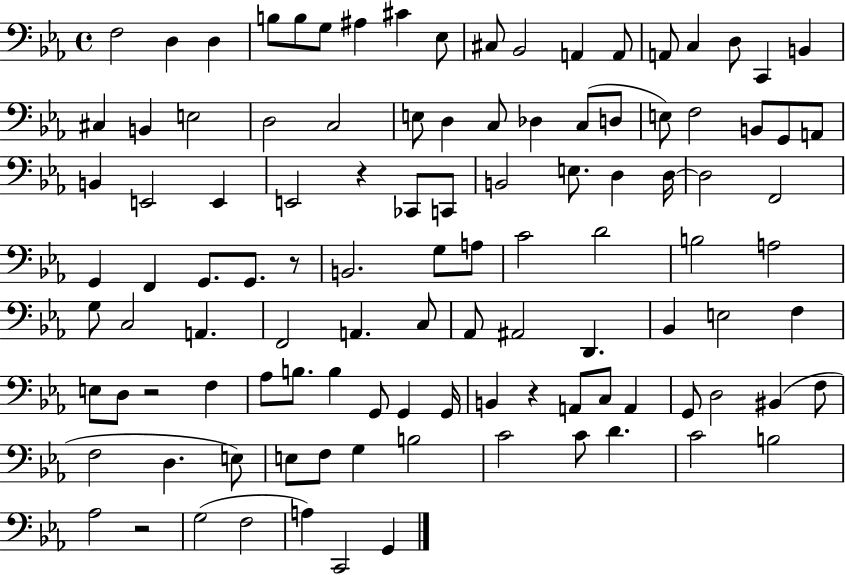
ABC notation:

X:1
T:
M:C
L:1/8
K:Eb clef=bass
F,4 D,2 D,2 | =B, =B, G, ^A,2 ^C2 E, | ^C, B,,4 =A,,2 =A,, | =A,, C,2 D, C,,2 =B,,2 |
^C,2 =B,,2 =E,4 | D,4 C,4 | =E, D,2 C, _D,2 (C, =D, | =E,) F,4 =B,, G,, =A,, |
=B,,2 =E,,4 =E,,2 | =E,,4 z2 _C,, =C,, | =B,,4 =E,3/2 D,2 D,/2- | D,4 F,,4 |
G,,2 F,,2 G,,3/2 G,,3/2 z | =B,,6 G, =A, | C4 D4 | =B,4 =A,4 |
G, C,4 =A,,3 | F,,4 =A,,3 C, | A,, ^A,,4 D,,3 | B,,2 =E,4 F,2 |
=E, D, z4 F,2 | A, =B,3/2 =B,2 G,, G,,2 G,,/2 | =B,,2 z2 =A,, C, =A,,2 | G,, D,4 (^B,,2 F, |
F,4 D,3 =E,) | =E, F, G,2 =B,4 | C4 C D3 | C4 =B,4 |
A,4 z4 | (G,4 F,4 | =A,2) C,,4 G,,2 |]